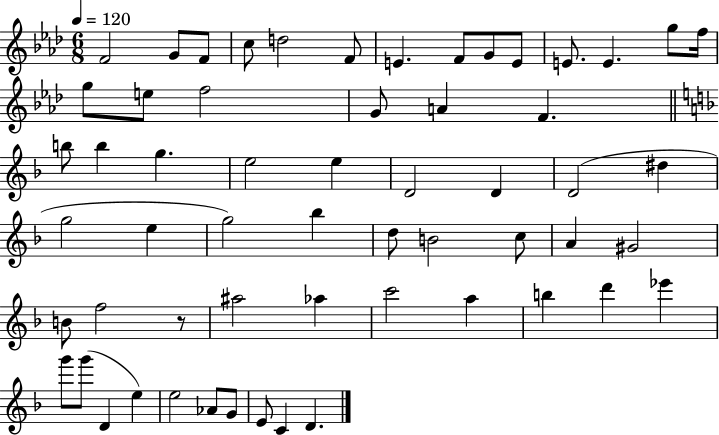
{
  \clef treble
  \numericTimeSignature
  \time 6/8
  \key aes \major
  \tempo 4 = 120
  f'2 g'8 f'8 | c''8 d''2 f'8 | e'4. f'8 g'8 e'8 | e'8. e'4. g''8 f''16 | \break g''8 e''8 f''2 | g'8 a'4 f'4. | \bar "||" \break \key d \minor b''8 b''4 g''4. | e''2 e''4 | d'2 d'4 | d'2( dis''4 | \break g''2 e''4 | g''2) bes''4 | d''8 b'2 c''8 | a'4 gis'2 | \break b'8 f''2 r8 | ais''2 aes''4 | c'''2 a''4 | b''4 d'''4 ees'''4 | \break g'''8 g'''8( d'4 e''4) | e''2 aes'8 g'8 | e'8 c'4 d'4. | \bar "|."
}